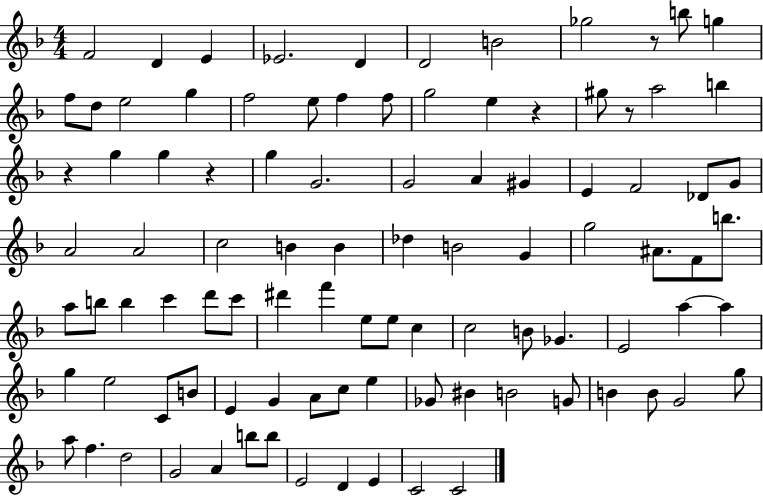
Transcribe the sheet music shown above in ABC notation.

X:1
T:
M:4/4
L:1/8
K:F
F4 D2 E2 | _E6 D2 | D4 =B4 | _g4 z =b =g2 |
f d e4 g2 | f4 e f2 f | g4 e2 z2 | ^g z a4 =b2 |
z2 g2 g2 z2 | g2 G6 | G4 A2 ^G2 | E2 F4 _D G |
A4 A4 | c4 =B2 =B2 | _d2 =B4 G2 | g4 ^A3/2 F =b3/2 |
a =b =b2 c'2 d' c' | ^d'2 f'2 e e c2 | c4 =B _G3 | E4 a2- a2 |
g2 e4 C =B | E2 G2 A c e2 | _G ^B2 =B4 =G | =B2 =B G4 g |
a f3 d4 | G4 A2 =b =b | E4 D2 E2 | C4 C4 |]